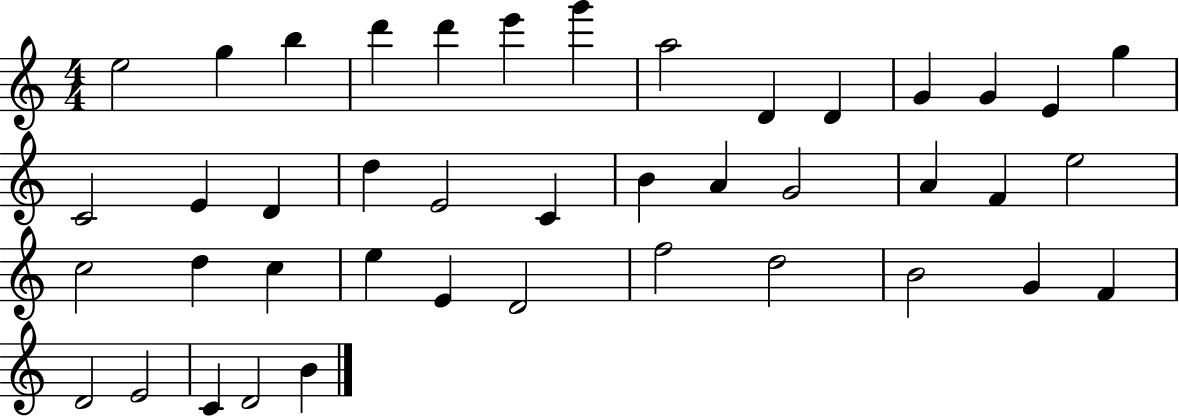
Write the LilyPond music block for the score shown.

{
  \clef treble
  \numericTimeSignature
  \time 4/4
  \key c \major
  e''2 g''4 b''4 | d'''4 d'''4 e'''4 g'''4 | a''2 d'4 d'4 | g'4 g'4 e'4 g''4 | \break c'2 e'4 d'4 | d''4 e'2 c'4 | b'4 a'4 g'2 | a'4 f'4 e''2 | \break c''2 d''4 c''4 | e''4 e'4 d'2 | f''2 d''2 | b'2 g'4 f'4 | \break d'2 e'2 | c'4 d'2 b'4 | \bar "|."
}